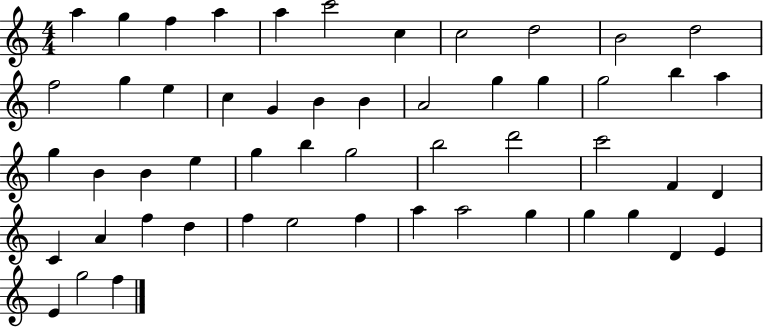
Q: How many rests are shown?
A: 0